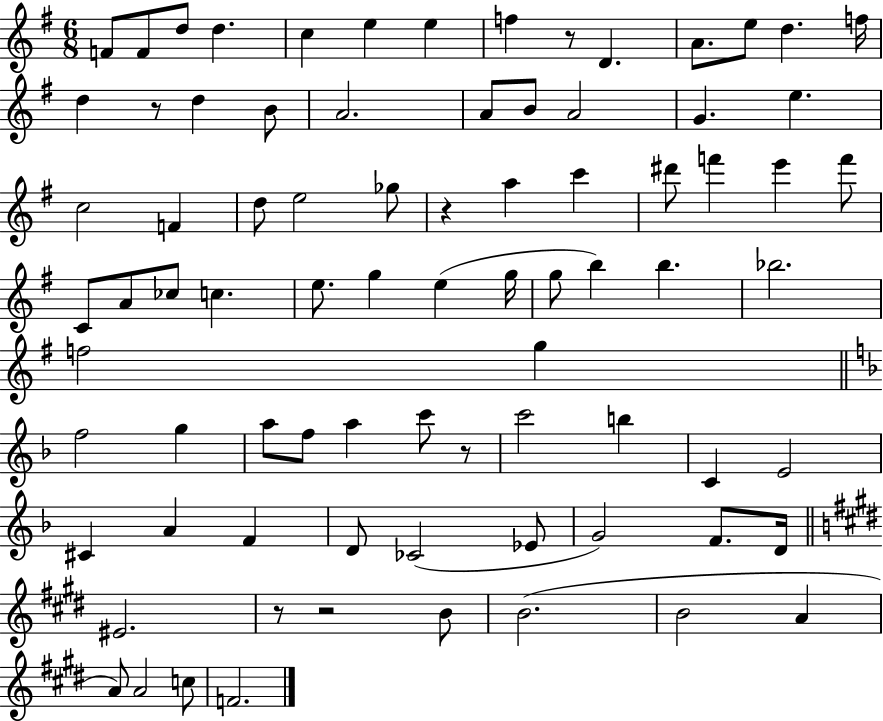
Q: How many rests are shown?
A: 6